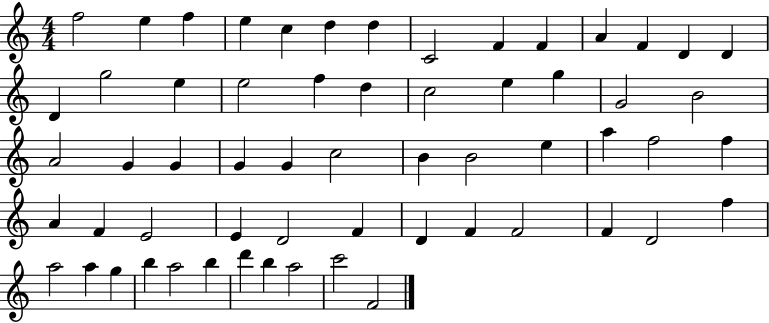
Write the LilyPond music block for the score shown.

{
  \clef treble
  \numericTimeSignature
  \time 4/4
  \key c \major
  f''2 e''4 f''4 | e''4 c''4 d''4 d''4 | c'2 f'4 f'4 | a'4 f'4 d'4 d'4 | \break d'4 g''2 e''4 | e''2 f''4 d''4 | c''2 e''4 g''4 | g'2 b'2 | \break a'2 g'4 g'4 | g'4 g'4 c''2 | b'4 b'2 e''4 | a''4 f''2 f''4 | \break a'4 f'4 e'2 | e'4 d'2 f'4 | d'4 f'4 f'2 | f'4 d'2 f''4 | \break a''2 a''4 g''4 | b''4 a''2 b''4 | d'''4 b''4 a''2 | c'''2 f'2 | \break \bar "|."
}